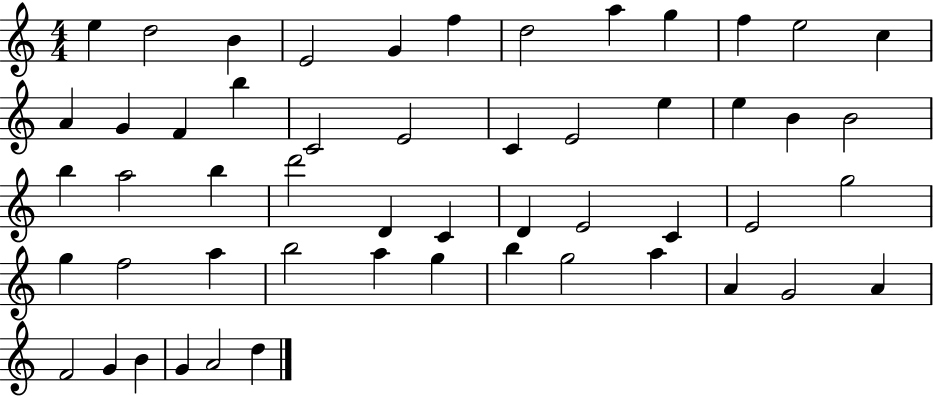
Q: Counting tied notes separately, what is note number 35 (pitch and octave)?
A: G5